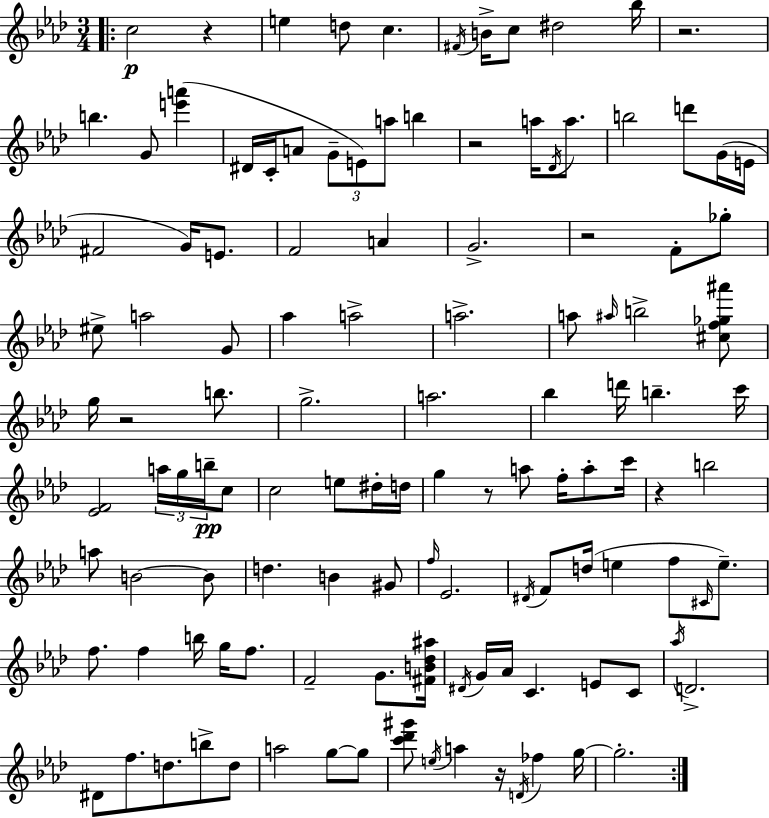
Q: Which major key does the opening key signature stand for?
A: Ab major